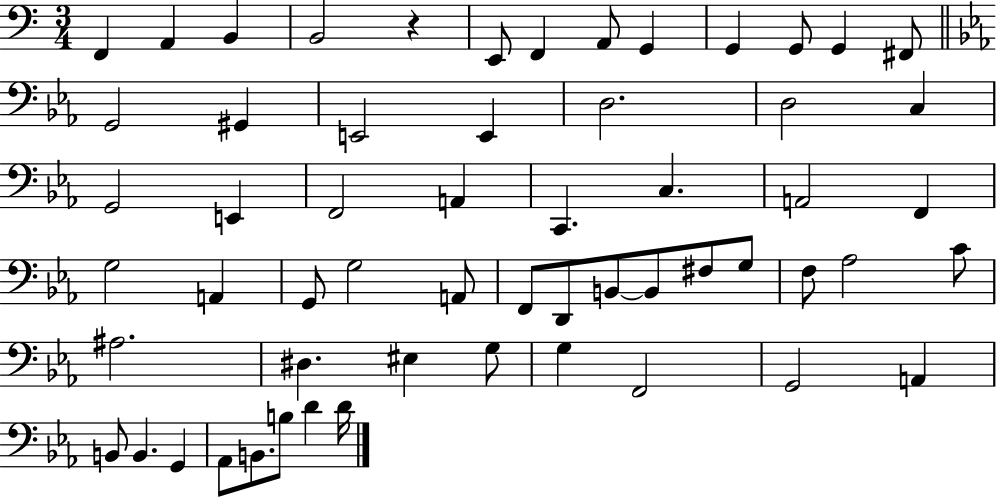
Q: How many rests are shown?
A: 1